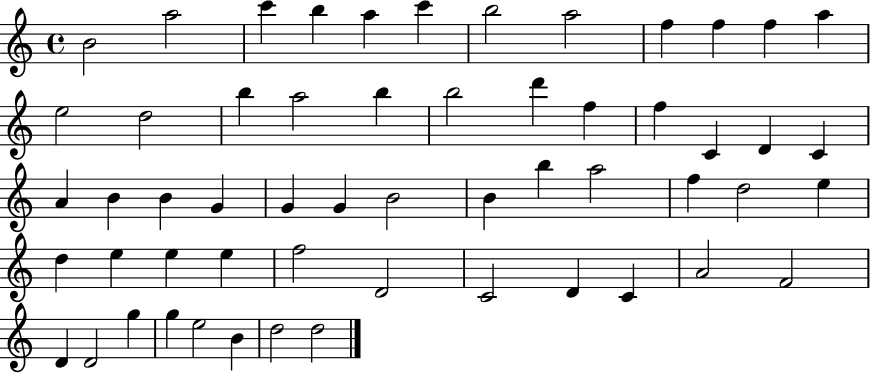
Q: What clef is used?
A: treble